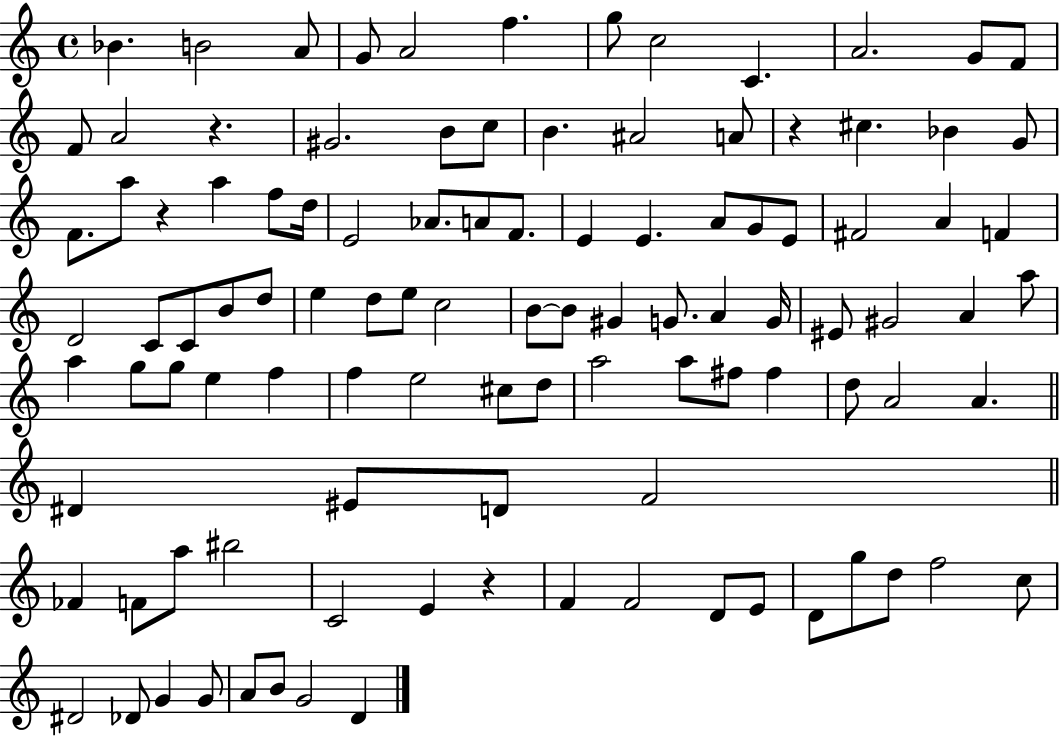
{
  \clef treble
  \time 4/4
  \defaultTimeSignature
  \key c \major
  bes'4. b'2 a'8 | g'8 a'2 f''4. | g''8 c''2 c'4. | a'2. g'8 f'8 | \break f'8 a'2 r4. | gis'2. b'8 c''8 | b'4. ais'2 a'8 | r4 cis''4. bes'4 g'8 | \break f'8. a''8 r4 a''4 f''8 d''16 | e'2 aes'8. a'8 f'8. | e'4 e'4. a'8 g'8 e'8 | fis'2 a'4 f'4 | \break d'2 c'8 c'8 b'8 d''8 | e''4 d''8 e''8 c''2 | b'8~ b'8 gis'4 g'8. a'4 g'16 | eis'8 gis'2 a'4 a''8 | \break a''4 g''8 g''8 e''4 f''4 | f''4 e''2 cis''8 d''8 | a''2 a''8 fis''8 fis''4 | d''8 a'2 a'4. | \break \bar "||" \break \key c \major dis'4 eis'8 d'8 f'2 | \bar "||" \break \key c \major fes'4 f'8 a''8 bis''2 | c'2 e'4 r4 | f'4 f'2 d'8 e'8 | d'8 g''8 d''8 f''2 c''8 | \break dis'2 des'8 g'4 g'8 | a'8 b'8 g'2 d'4 | \bar "|."
}